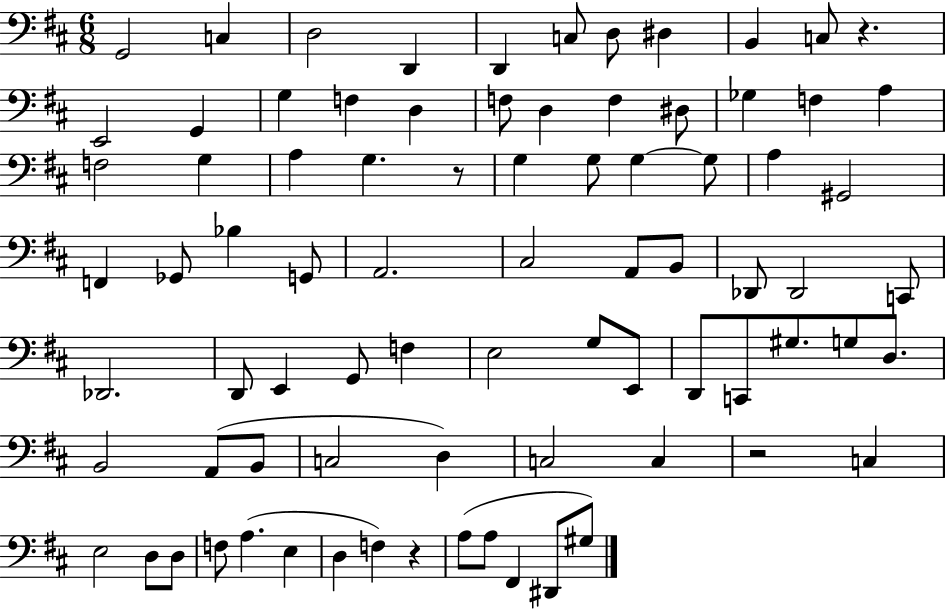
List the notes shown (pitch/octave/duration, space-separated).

G2/h C3/q D3/h D2/q D2/q C3/e D3/e D#3/q B2/q C3/e R/q. E2/h G2/q G3/q F3/q D3/q F3/e D3/q F3/q D#3/e Gb3/q F3/q A3/q F3/h G3/q A3/q G3/q. R/e G3/q G3/e G3/q G3/e A3/q G#2/h F2/q Gb2/e Bb3/q G2/e A2/h. C#3/h A2/e B2/e Db2/e Db2/h C2/e Db2/h. D2/e E2/q G2/e F3/q E3/h G3/e E2/e D2/e C2/e G#3/e. G3/e D3/e. B2/h A2/e B2/e C3/h D3/q C3/h C3/q R/h C3/q E3/h D3/e D3/e F3/e A3/q. E3/q D3/q F3/q R/q A3/e A3/e F#2/q D#2/e G#3/e